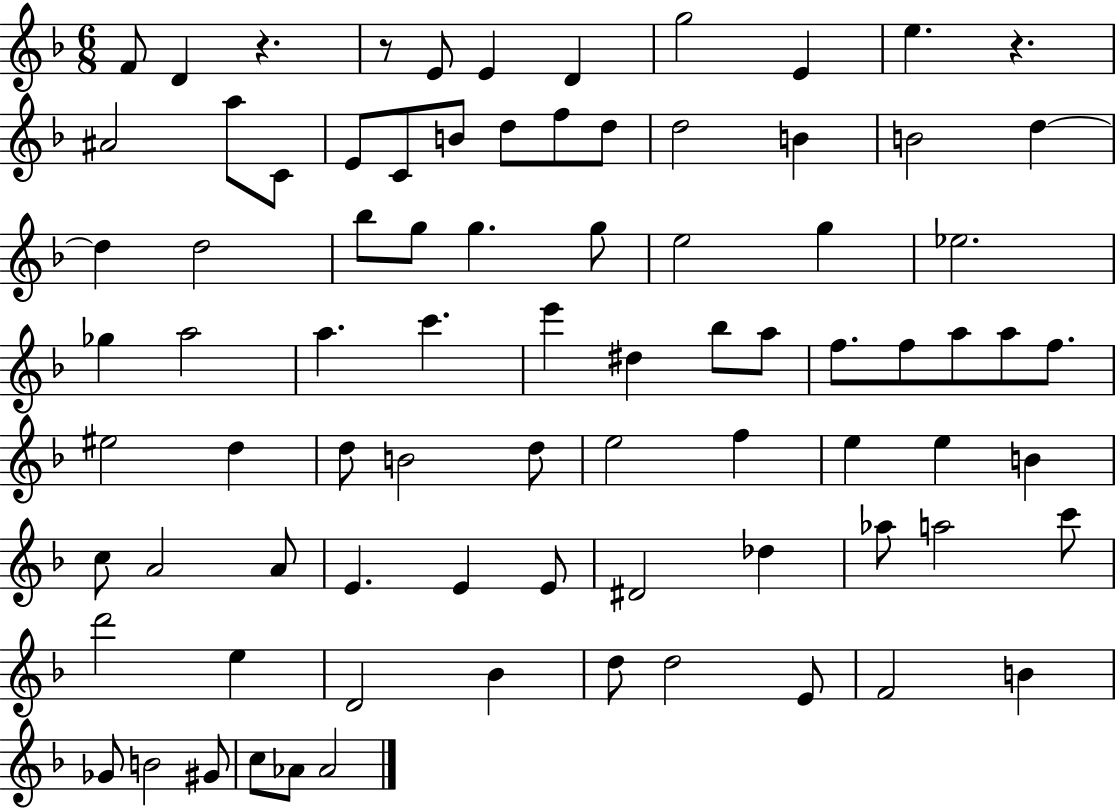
X:1
T:
M:6/8
L:1/8
K:F
F D2 z3 | z E E2 D2 | g4 E2 | e3 z3 |
^A4 =a C | E C =B d f d | d4 =B2 | =B4 d2- |
d2 d4 | b g g3 g | e4 g2 | _e6 |
_g2 a4 | a3 c'3 | e'2 ^d2 b a | f3/2 f a a f3/2 |
^e4 d2 | d =B4 d | e4 f2 | e2 e2 =B2 |
c A4 A | E3 E2 E | ^D4 _d2 | _a =a4 c' |
d'4 e2 | D4 B2 | d d4 E | F4 =B2 |
_G =B4 ^G | c _A _A4 |]